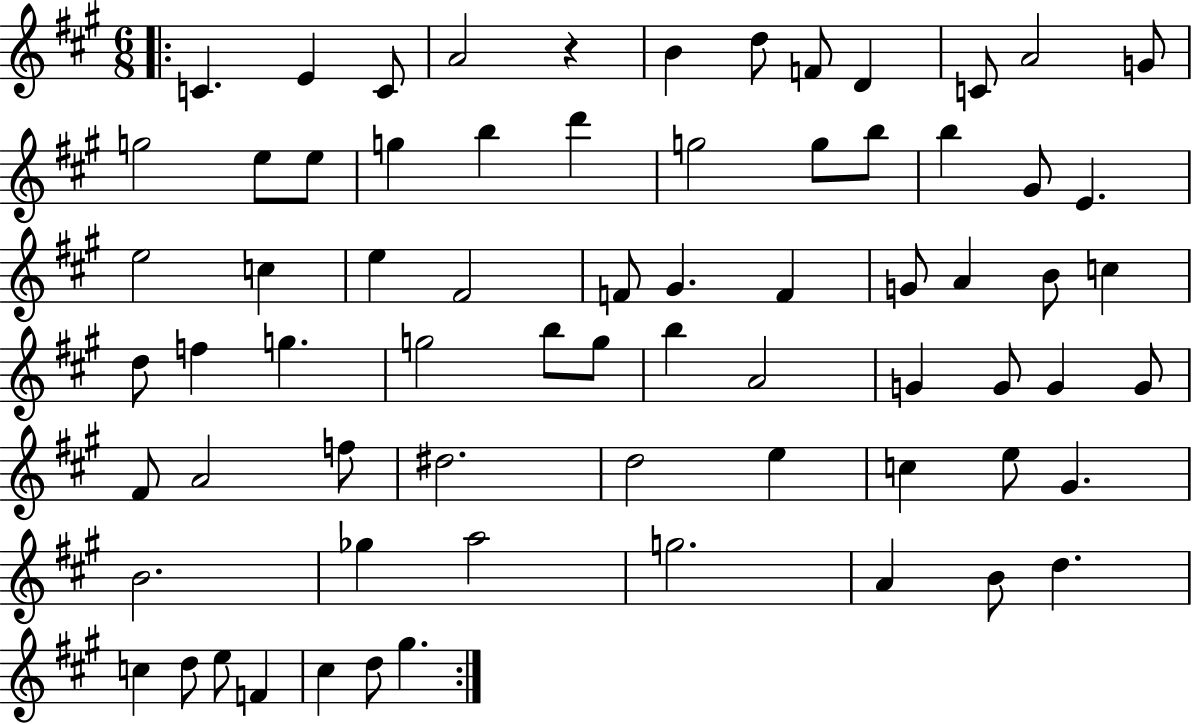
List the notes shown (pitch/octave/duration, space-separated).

C4/q. E4/q C4/e A4/h R/q B4/q D5/e F4/e D4/q C4/e A4/h G4/e G5/h E5/e E5/e G5/q B5/q D6/q G5/h G5/e B5/e B5/q G#4/e E4/q. E5/h C5/q E5/q F#4/h F4/e G#4/q. F4/q G4/e A4/q B4/e C5/q D5/e F5/q G5/q. G5/h B5/e G5/e B5/q A4/h G4/q G4/e G4/q G4/e F#4/e A4/h F5/e D#5/h. D5/h E5/q C5/q E5/e G#4/q. B4/h. Gb5/q A5/h G5/h. A4/q B4/e D5/q. C5/q D5/e E5/e F4/q C#5/q D5/e G#5/q.